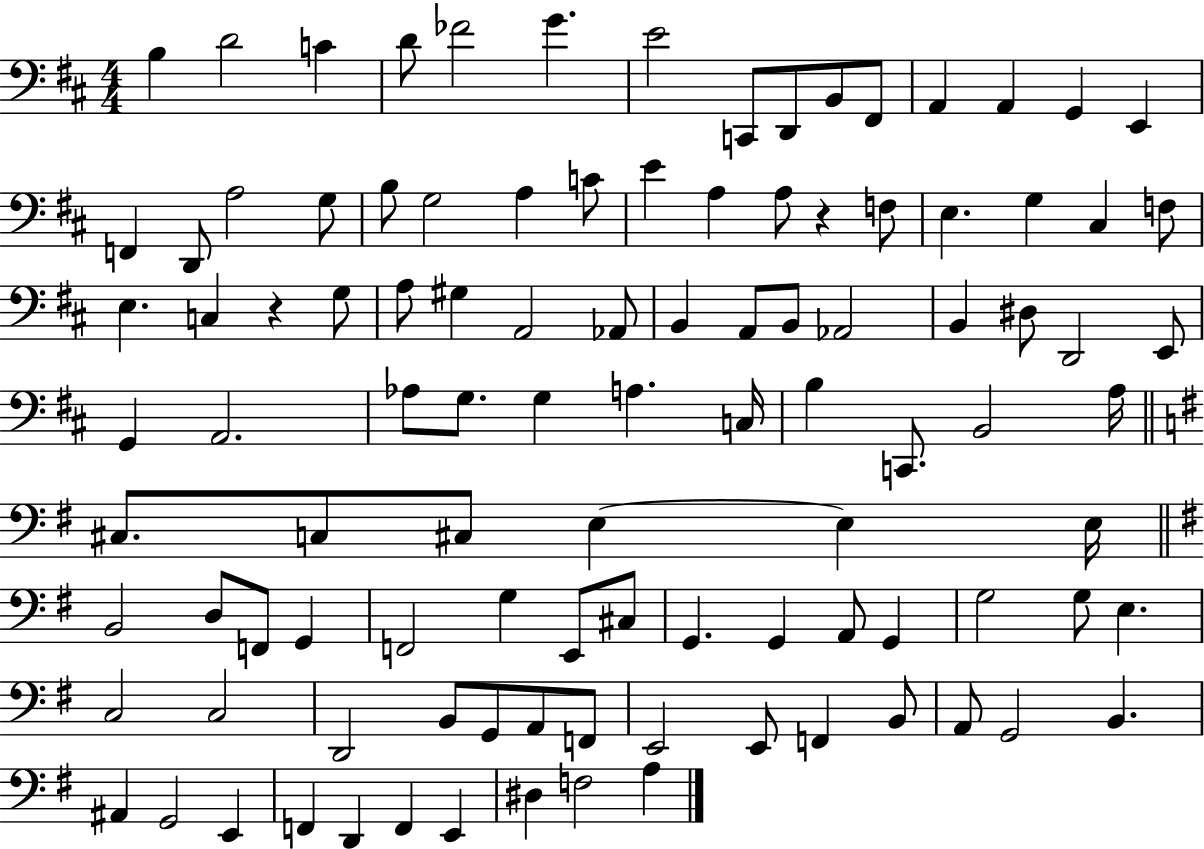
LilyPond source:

{
  \clef bass
  \numericTimeSignature
  \time 4/4
  \key d \major
  b4 d'2 c'4 | d'8 fes'2 g'4. | e'2 c,8 d,8 b,8 fis,8 | a,4 a,4 g,4 e,4 | \break f,4 d,8 a2 g8 | b8 g2 a4 c'8 | e'4 a4 a8 r4 f8 | e4. g4 cis4 f8 | \break e4. c4 r4 g8 | a8 gis4 a,2 aes,8 | b,4 a,8 b,8 aes,2 | b,4 dis8 d,2 e,8 | \break g,4 a,2. | aes8 g8. g4 a4. c16 | b4 c,8. b,2 a16 | \bar "||" \break \key g \major cis8. c8 cis8 e4~ e4 e16 | \bar "||" \break \key e \minor b,2 d8 f,8 g,4 | f,2 g4 e,8 cis8 | g,4. g,4 a,8 g,4 | g2 g8 e4. | \break c2 c2 | d,2 b,8 g,8 a,8 f,8 | e,2 e,8 f,4 b,8 | a,8 g,2 b,4. | \break ais,4 g,2 e,4 | f,4 d,4 f,4 e,4 | dis4 f2 a4 | \bar "|."
}